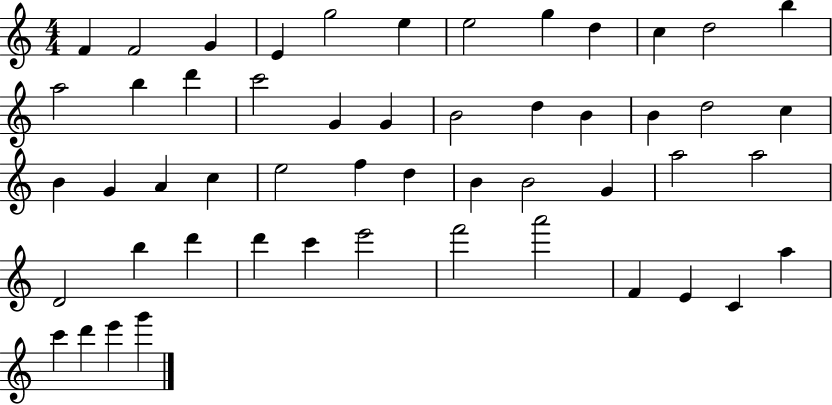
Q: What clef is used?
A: treble